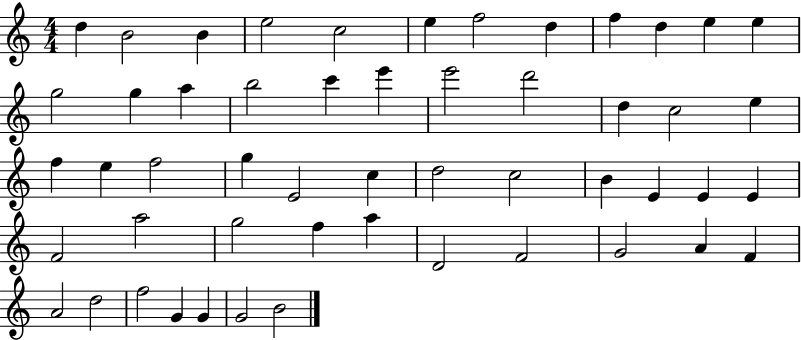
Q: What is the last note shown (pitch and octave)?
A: B4